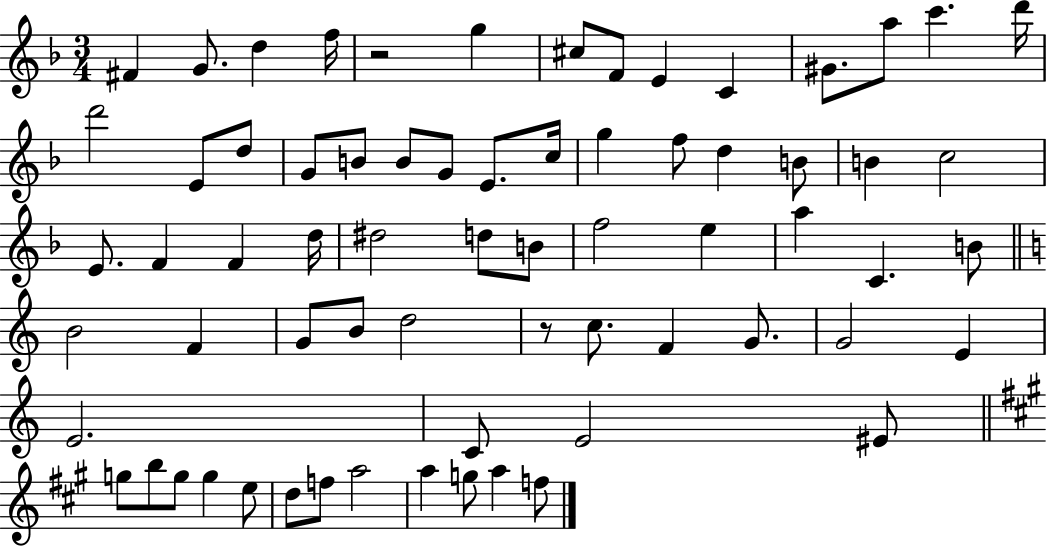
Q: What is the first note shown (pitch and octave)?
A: F#4